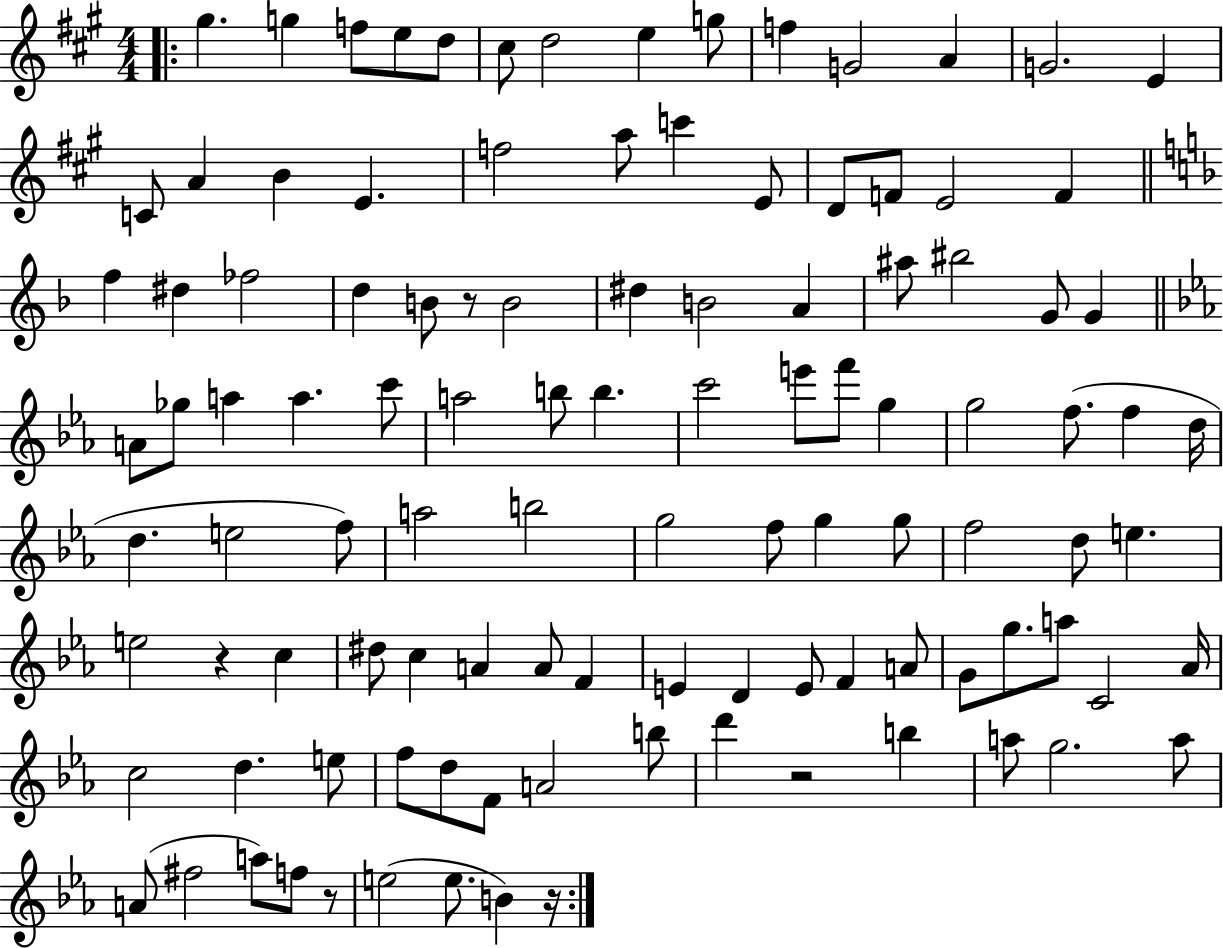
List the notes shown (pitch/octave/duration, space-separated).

G#5/q. G5/q F5/e E5/e D5/e C#5/e D5/h E5/q G5/e F5/q G4/h A4/q G4/h. E4/q C4/e A4/q B4/q E4/q. F5/h A5/e C6/q E4/e D4/e F4/e E4/h F4/q F5/q D#5/q Fb5/h D5/q B4/e R/e B4/h D#5/q B4/h A4/q A#5/e B#5/h G4/e G4/q A4/e Gb5/e A5/q A5/q. C6/e A5/h B5/e B5/q. C6/h E6/e F6/e G5/q G5/h F5/e. F5/q D5/s D5/q. E5/h F5/e A5/h B5/h G5/h F5/e G5/q G5/e F5/h D5/e E5/q. E5/h R/q C5/q D#5/e C5/q A4/q A4/e F4/q E4/q D4/q E4/e F4/q A4/e G4/e G5/e. A5/e C4/h Ab4/s C5/h D5/q. E5/e F5/e D5/e F4/e A4/h B5/e D6/q R/h B5/q A5/e G5/h. A5/e A4/e F#5/h A5/e F5/e R/e E5/h E5/e. B4/q R/s